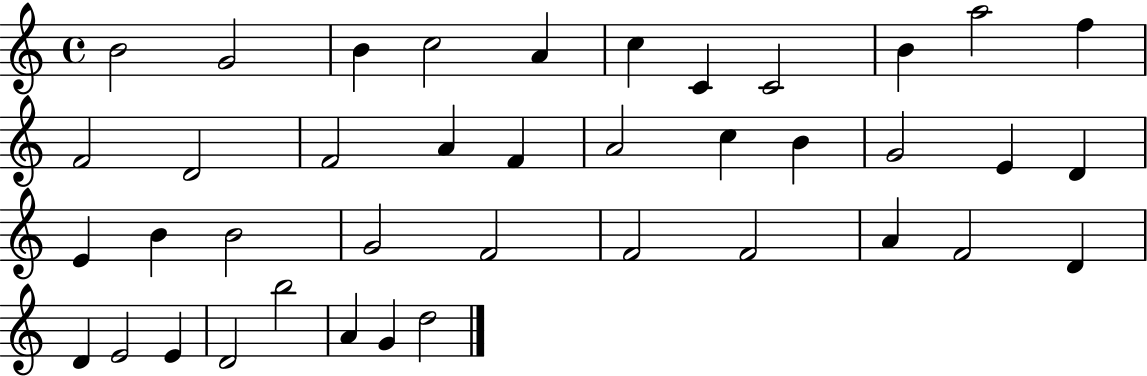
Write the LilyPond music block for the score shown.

{
  \clef treble
  \time 4/4
  \defaultTimeSignature
  \key c \major
  b'2 g'2 | b'4 c''2 a'4 | c''4 c'4 c'2 | b'4 a''2 f''4 | \break f'2 d'2 | f'2 a'4 f'4 | a'2 c''4 b'4 | g'2 e'4 d'4 | \break e'4 b'4 b'2 | g'2 f'2 | f'2 f'2 | a'4 f'2 d'4 | \break d'4 e'2 e'4 | d'2 b''2 | a'4 g'4 d''2 | \bar "|."
}